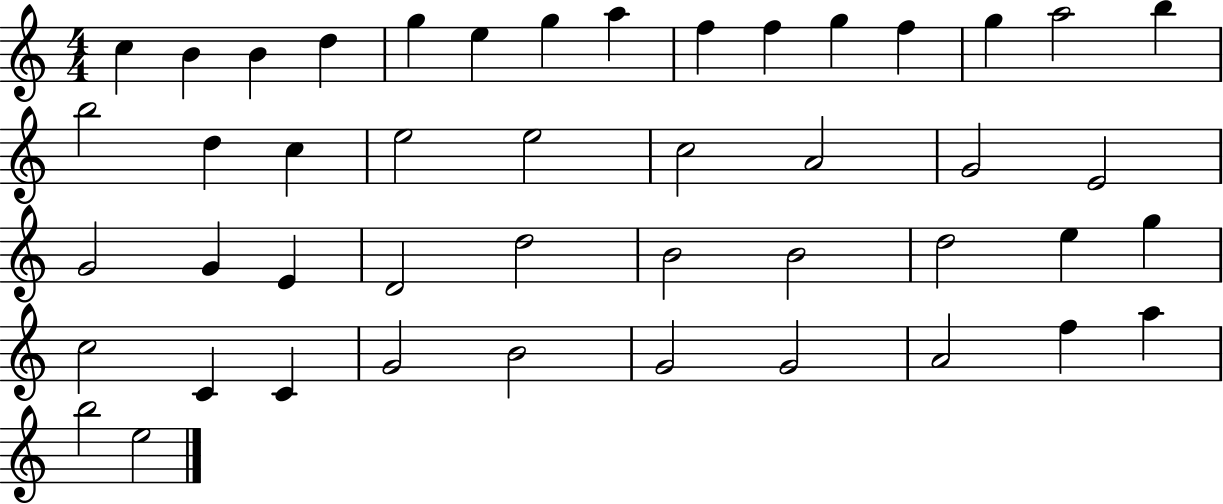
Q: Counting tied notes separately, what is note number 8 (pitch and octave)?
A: A5